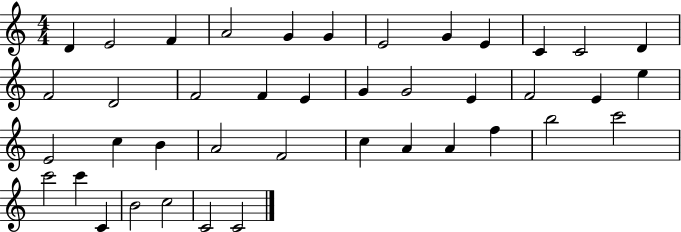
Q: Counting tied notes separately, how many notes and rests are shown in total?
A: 41